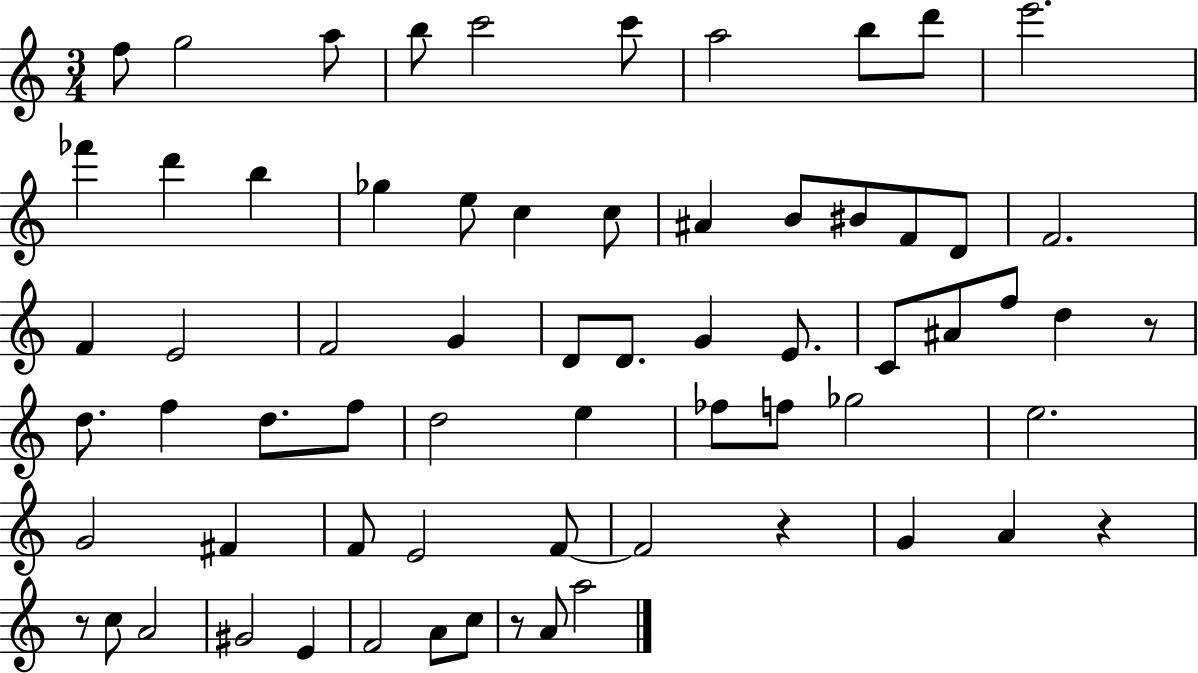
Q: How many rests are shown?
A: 5